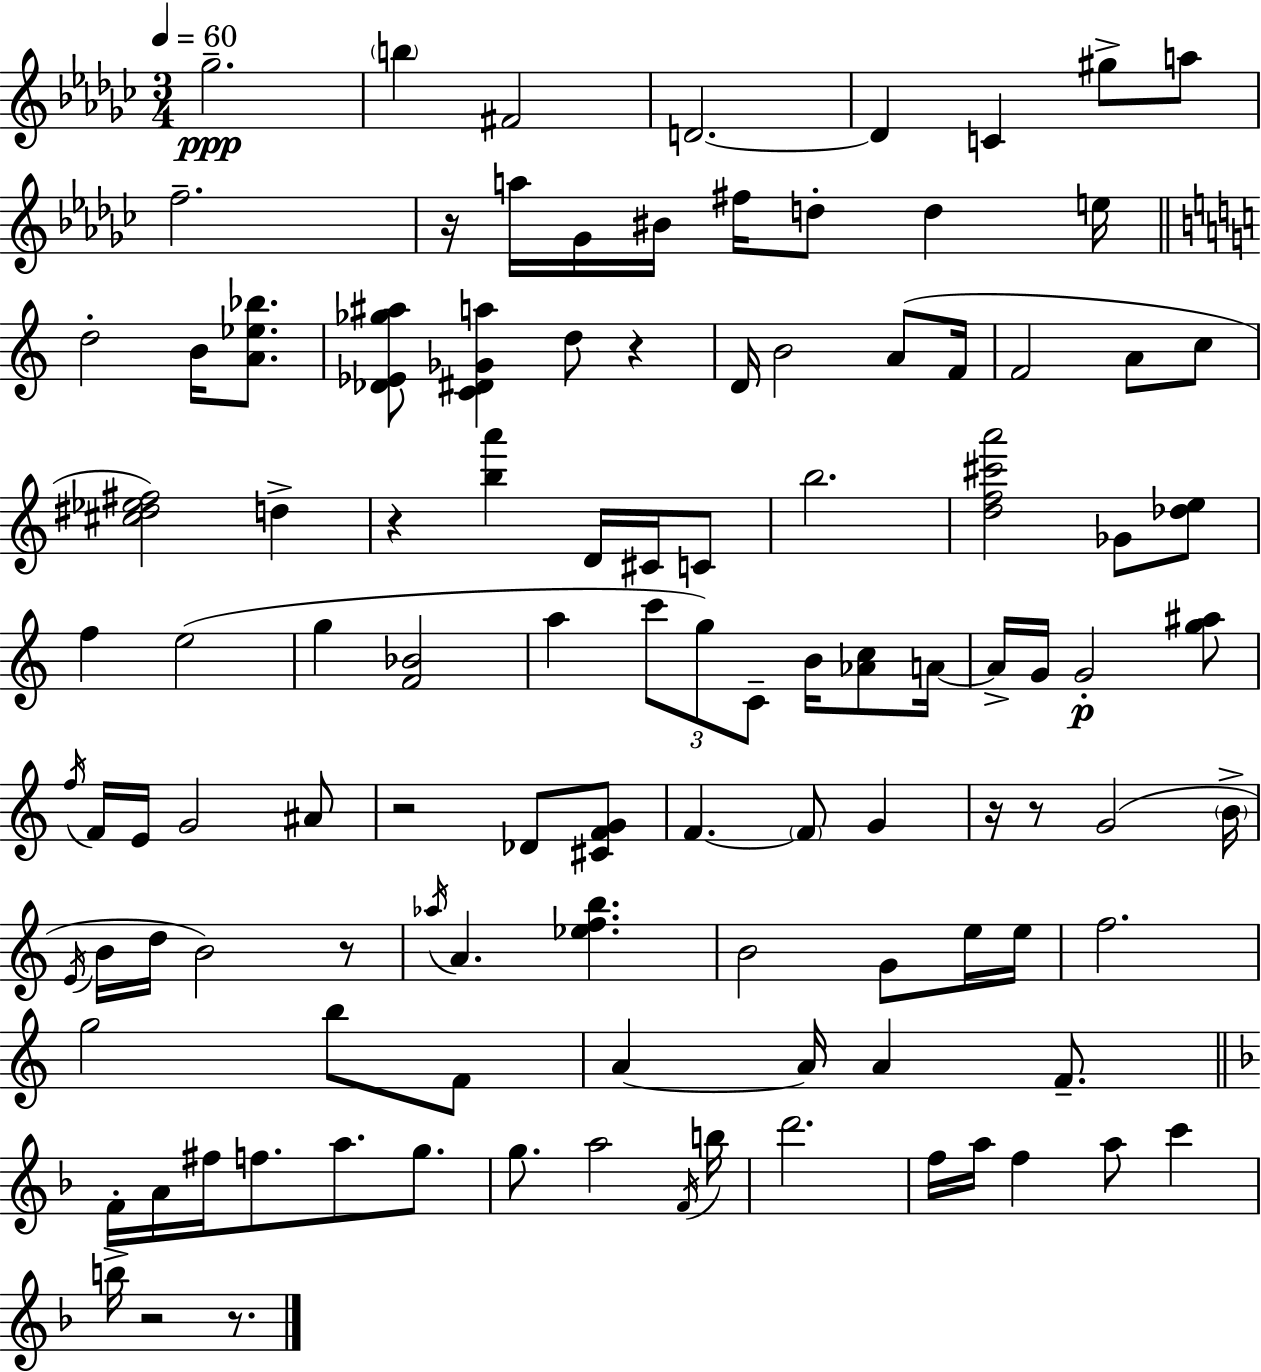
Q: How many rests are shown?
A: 9